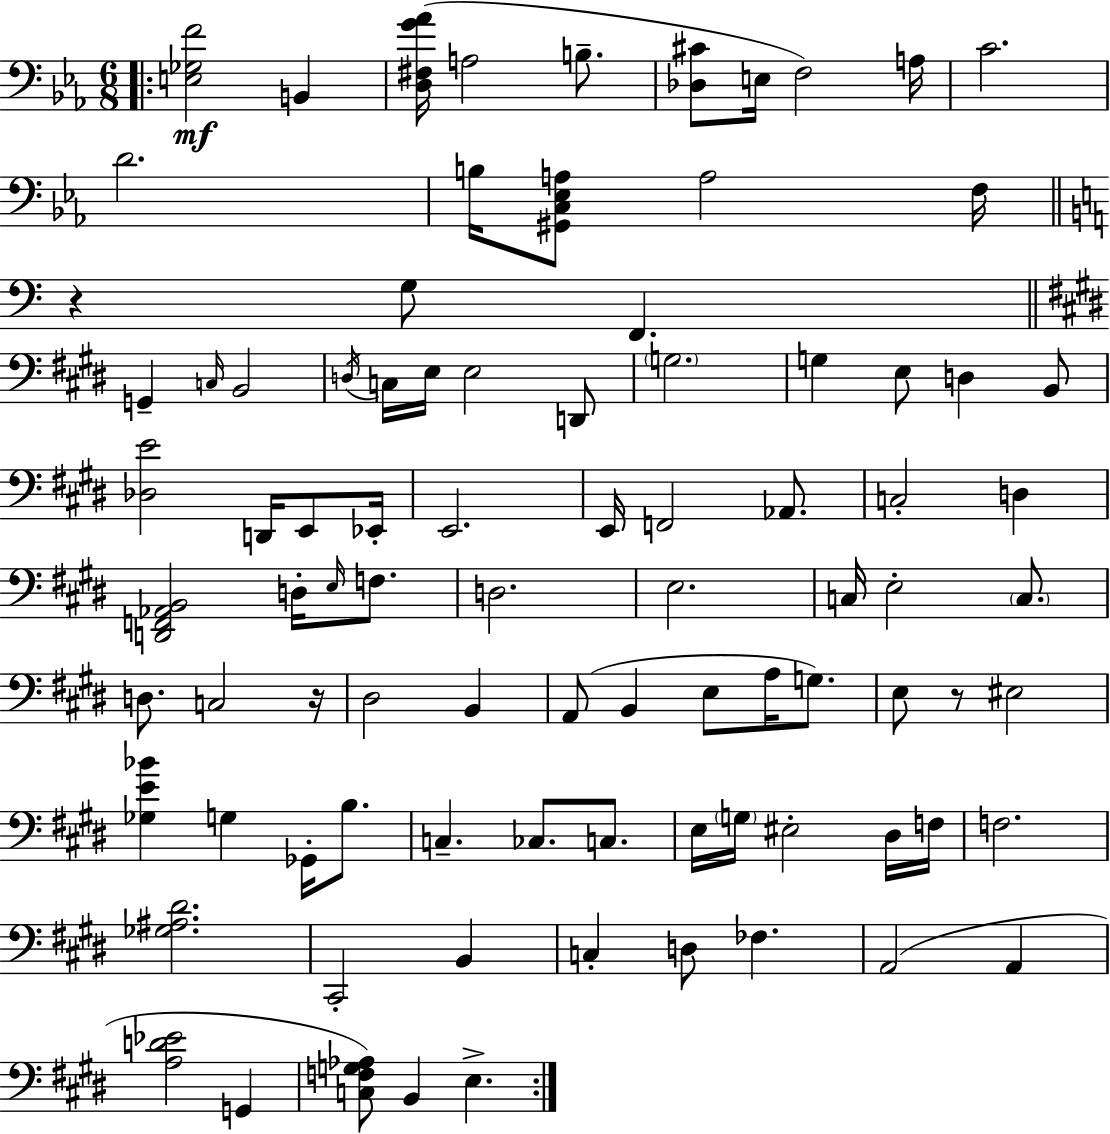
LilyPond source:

{
  \clef bass
  \numericTimeSignature
  \time 6/8
  \key c \minor
  \repeat volta 2 { \bar ".|:" <e ges f'>2\mf b,4 | <d fis g' aes'>16( a2 b8.-- | <des cis'>8 e16 f2) a16 | c'2. | \break d'2. | b16 <gis, c ees a>8 a2 f16 | \bar "||" \break \key c \major r4 g8 f,4. | \bar "||" \break \key e \major g,4-- \grace { c16 } b,2 | \acciaccatura { d16 } c16 e16 e2 d,8 | \parenthesize g2. | g4 e8 d4 b,8 | \break <des e'>2 d,16 e,8 ees,16-. | e,2. | e,16 f,2 aes,8. | c2-. d4 | \break <d, f, aes, b,>2 d16-. \grace { e16 } f8. | d2. | e2. | c16 e2-. \parenthesize c8. | \break d8. c2 r16 | dis2 b,4 | a,8( b,4 e8 a16 g8.) | e8 r8 eis2 | \break <ges e' bes'>4 g4 ges,16-. b8. | c4.-- ces8. c8. | e16 \parenthesize g16 eis2-. dis16 f16 | f2. | \break <ges ais dis'>2. | cis,2-. b,4 | c4-. d8 fes4. | a,2( a,4 | \break <a d' ees'>2 g,4 | <c f g aes>8) b,4 e4.-> | }
}